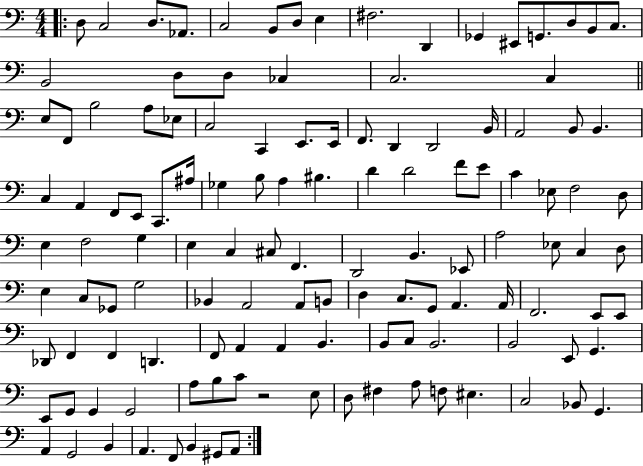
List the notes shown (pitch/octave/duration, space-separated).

D3/e C3/h D3/e. Ab2/e. C3/h B2/e D3/e E3/q F#3/h. D2/q Gb2/q E#2/e G2/e. D3/e B2/e C3/e. B2/h D3/e D3/e Cb3/q C3/h. C3/q E3/e F2/e B3/h A3/e Eb3/e C3/h C2/q E2/e. E2/s F2/e. D2/q D2/h B2/s A2/h B2/e B2/q. C3/q A2/q F2/e E2/e C2/e. A#3/s Gb3/q B3/e A3/q B#3/q. D4/q D4/h F4/e E4/e C4/q Eb3/e F3/h D3/e E3/q F3/h G3/q E3/q C3/q C#3/e F2/q. D2/h B2/q. Eb2/e A3/h Eb3/e C3/q D3/e E3/q C3/e Gb2/e G3/h Bb2/q A2/h A2/e B2/e D3/q C3/e. G2/e A2/q. A2/s F2/h. E2/e E2/e Db2/e F2/q F2/q D2/q. F2/e A2/q A2/q B2/q. B2/e C3/e B2/h. B2/h E2/e G2/q. E2/e G2/e G2/q G2/h A3/e B3/e C4/e R/h E3/e D3/e F#3/q A3/e F3/e E#3/q. C3/h Bb2/e G2/q. A2/q G2/h B2/q A2/q. F2/e B2/q G#2/e A2/e